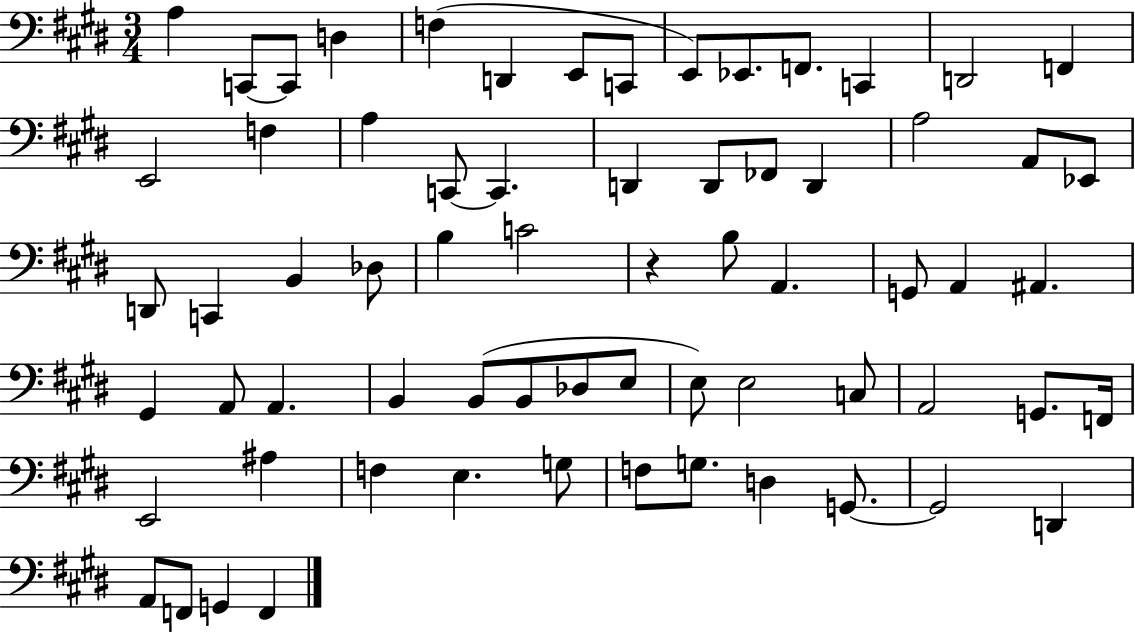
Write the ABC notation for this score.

X:1
T:
M:3/4
L:1/8
K:E clef=bass
A,2 =C,,- =C,, =D,2 | (=F,2 =D,,2 E,, =C,, | E,,) _E,,3/2 =F,,3/2 =C,,2 | =D,,4 =F,,2 |
E,,4 =F,2 | A,2 =C,,- =C,,3 | =D,,2 =D,, _F,, =D,,2 | A,4 A,, _E,, |
=D,, =C,,2 B,,2 _D, | B,2 =C4 | z2 B, A,,3 | =G,, A,,2 ^A,,3 |
G,,2 A,, A,,3 | B,,2 (B,, B,, _D, E, | E,) E,4 =C, | A,,4 =G,,3/2 =F,,/2 |
E,,4 ^A,2 | =F,2 E,3 =G, | =F, =G,3/2 =D,2 =G,,3/2- | =G,,4 =D,,2 |
A,, =F,, =G,,2 =F,,2 |]